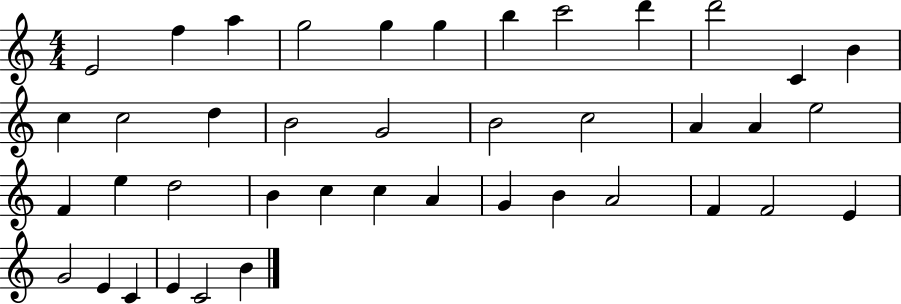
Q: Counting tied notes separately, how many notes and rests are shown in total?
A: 41